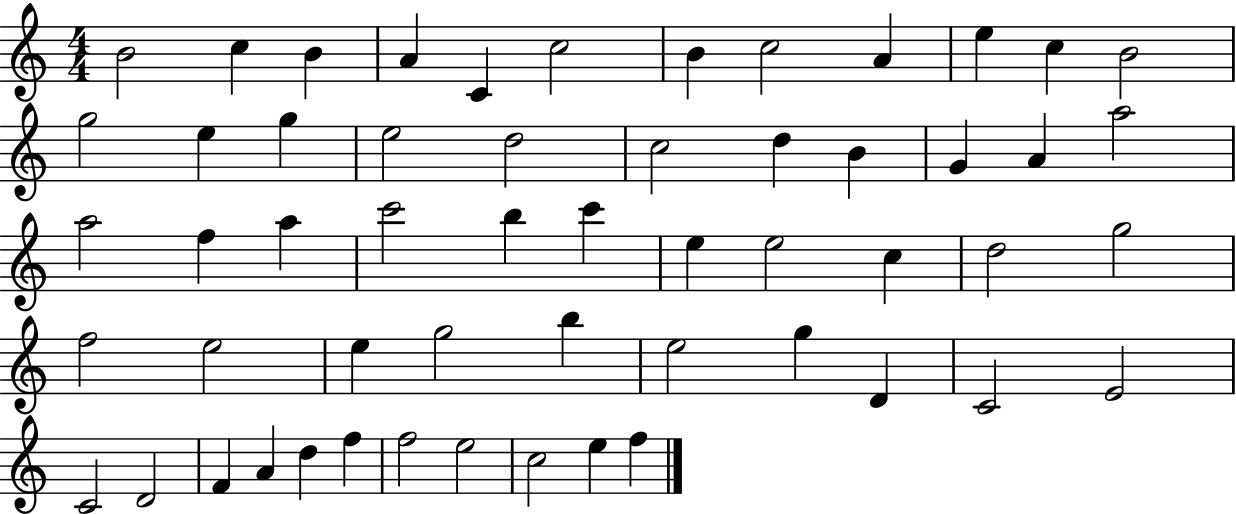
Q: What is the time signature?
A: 4/4